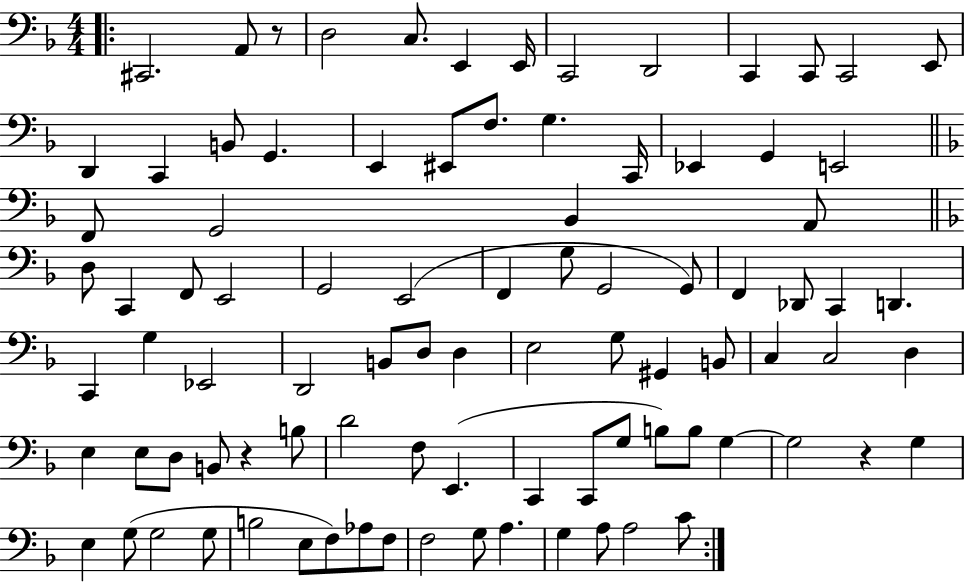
{
  \clef bass
  \numericTimeSignature
  \time 4/4
  \key f \major
  \repeat volta 2 { \bar ".|:" cis,2. a,8 r8 | d2 c8. e,4 e,16 | c,2 d,2 | c,4 c,8 c,2 e,8 | \break d,4 c,4 b,8 g,4. | e,4 eis,8 f8. g4. c,16 | ees,4 g,4 e,2 | \bar "||" \break \key f \major f,8 g,2 bes,4 a,8 | \bar "||" \break \key f \major d8 c,4 f,8 e,2 | g,2 e,2( | f,4 g8 g,2 g,8) | f,4 des,8 c,4 d,4. | \break c,4 g4 ees,2 | d,2 b,8 d8 d4 | e2 g8 gis,4 b,8 | c4 c2 d4 | \break e4 e8 d8 b,8 r4 b8 | d'2 f8 e,4.( | c,4 c,8 g8 b8) b8 g4~ | g2 r4 g4 | \break e4 g8( g2 g8 | b2 e8 f8) aes8 f8 | f2 g8 a4. | g4 a8 a2 c'8 | \break }
}